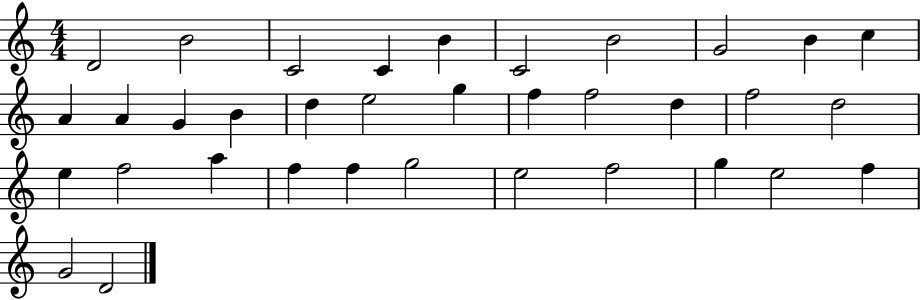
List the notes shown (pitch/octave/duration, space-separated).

D4/h B4/h C4/h C4/q B4/q C4/h B4/h G4/h B4/q C5/q A4/q A4/q G4/q B4/q D5/q E5/h G5/q F5/q F5/h D5/q F5/h D5/h E5/q F5/h A5/q F5/q F5/q G5/h E5/h F5/h G5/q E5/h F5/q G4/h D4/h